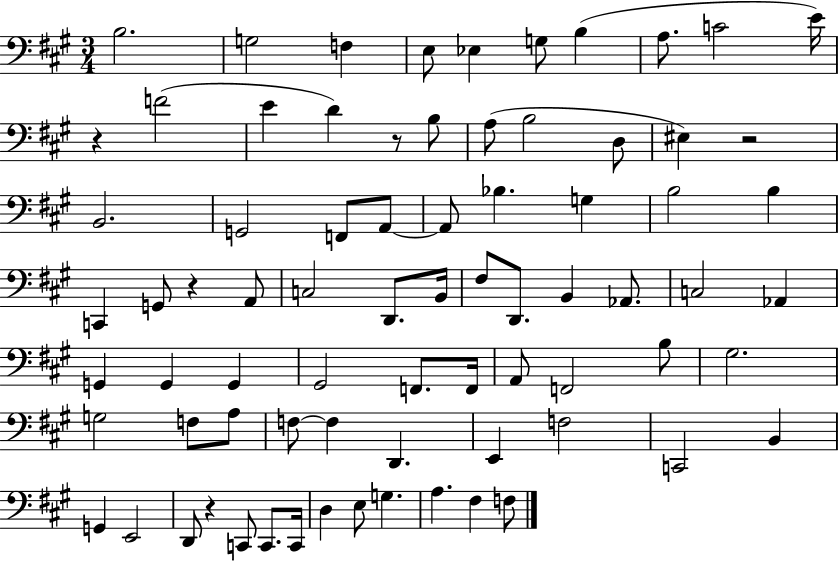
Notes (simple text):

B3/h. G3/h F3/q E3/e Eb3/q G3/e B3/q A3/e. C4/h E4/s R/q F4/h E4/q D4/q R/e B3/e A3/e B3/h D3/e E#3/q R/h B2/h. G2/h F2/e A2/e A2/e Bb3/q. G3/q B3/h B3/q C2/q G2/e R/q A2/e C3/h D2/e. B2/s F#3/e D2/e. B2/q Ab2/e. C3/h Ab2/q G2/q G2/q G2/q G#2/h F2/e. F2/s A2/e F2/h B3/e G#3/h. G3/h F3/e A3/e F3/e F3/q D2/q. E2/q F3/h C2/h B2/q G2/q E2/h D2/e R/q C2/e C2/e. C2/s D3/q E3/e G3/q. A3/q. F#3/q F3/e